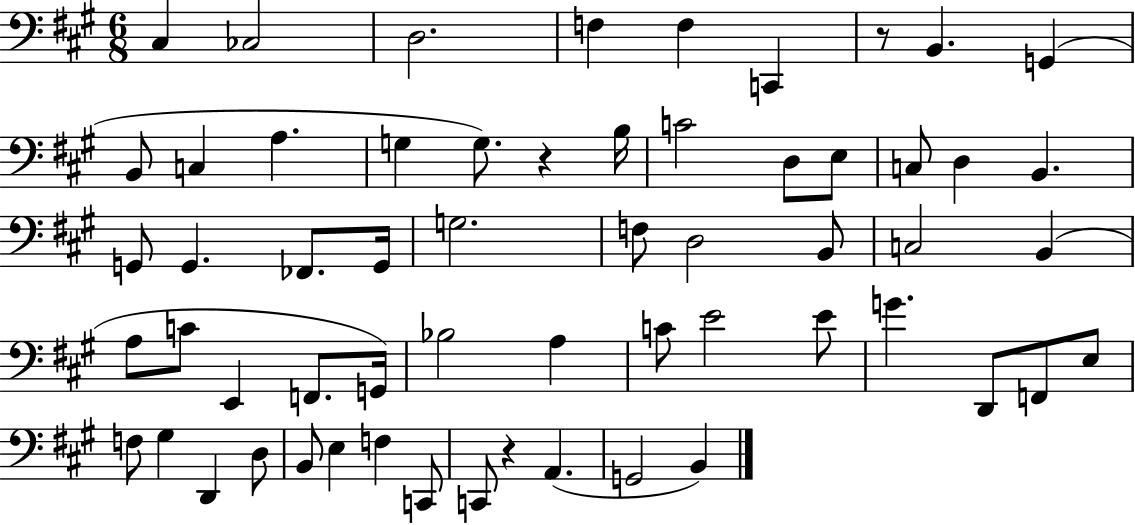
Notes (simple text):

C#3/q Cb3/h D3/h. F3/q F3/q C2/q R/e B2/q. G2/q B2/e C3/q A3/q. G3/q G3/e. R/q B3/s C4/h D3/e E3/e C3/e D3/q B2/q. G2/e G2/q. Fb2/e. G2/s G3/h. F3/e D3/h B2/e C3/h B2/q A3/e C4/e E2/q F2/e. G2/s Bb3/h A3/q C4/e E4/h E4/e G4/q. D2/e F2/e E3/e F3/e G#3/q D2/q D3/e B2/e E3/q F3/q C2/e C2/e R/q A2/q. G2/h B2/q